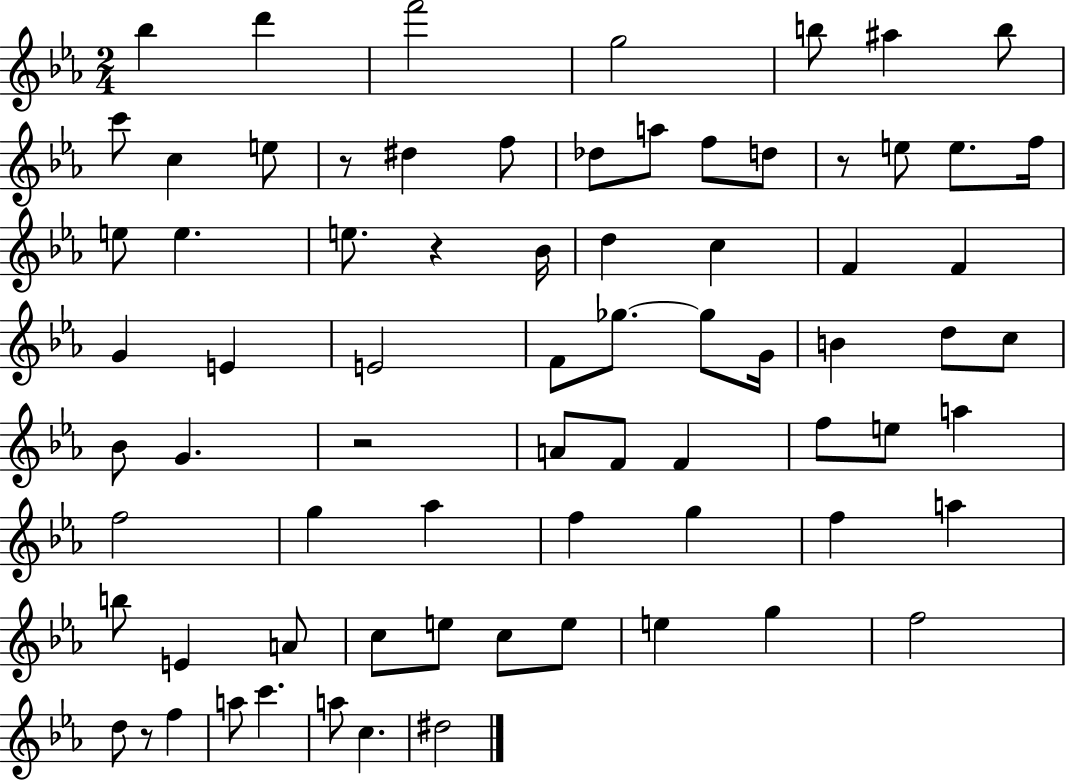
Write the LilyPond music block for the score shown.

{
  \clef treble
  \numericTimeSignature
  \time 2/4
  \key ees \major
  bes''4 d'''4 | f'''2 | g''2 | b''8 ais''4 b''8 | \break c'''8 c''4 e''8 | r8 dis''4 f''8 | des''8 a''8 f''8 d''8 | r8 e''8 e''8. f''16 | \break e''8 e''4. | e''8. r4 bes'16 | d''4 c''4 | f'4 f'4 | \break g'4 e'4 | e'2 | f'8 ges''8.~ ges''8 g'16 | b'4 d''8 c''8 | \break bes'8 g'4. | r2 | a'8 f'8 f'4 | f''8 e''8 a''4 | \break f''2 | g''4 aes''4 | f''4 g''4 | f''4 a''4 | \break b''8 e'4 a'8 | c''8 e''8 c''8 e''8 | e''4 g''4 | f''2 | \break d''8 r8 f''4 | a''8 c'''4. | a''8 c''4. | dis''2 | \break \bar "|."
}